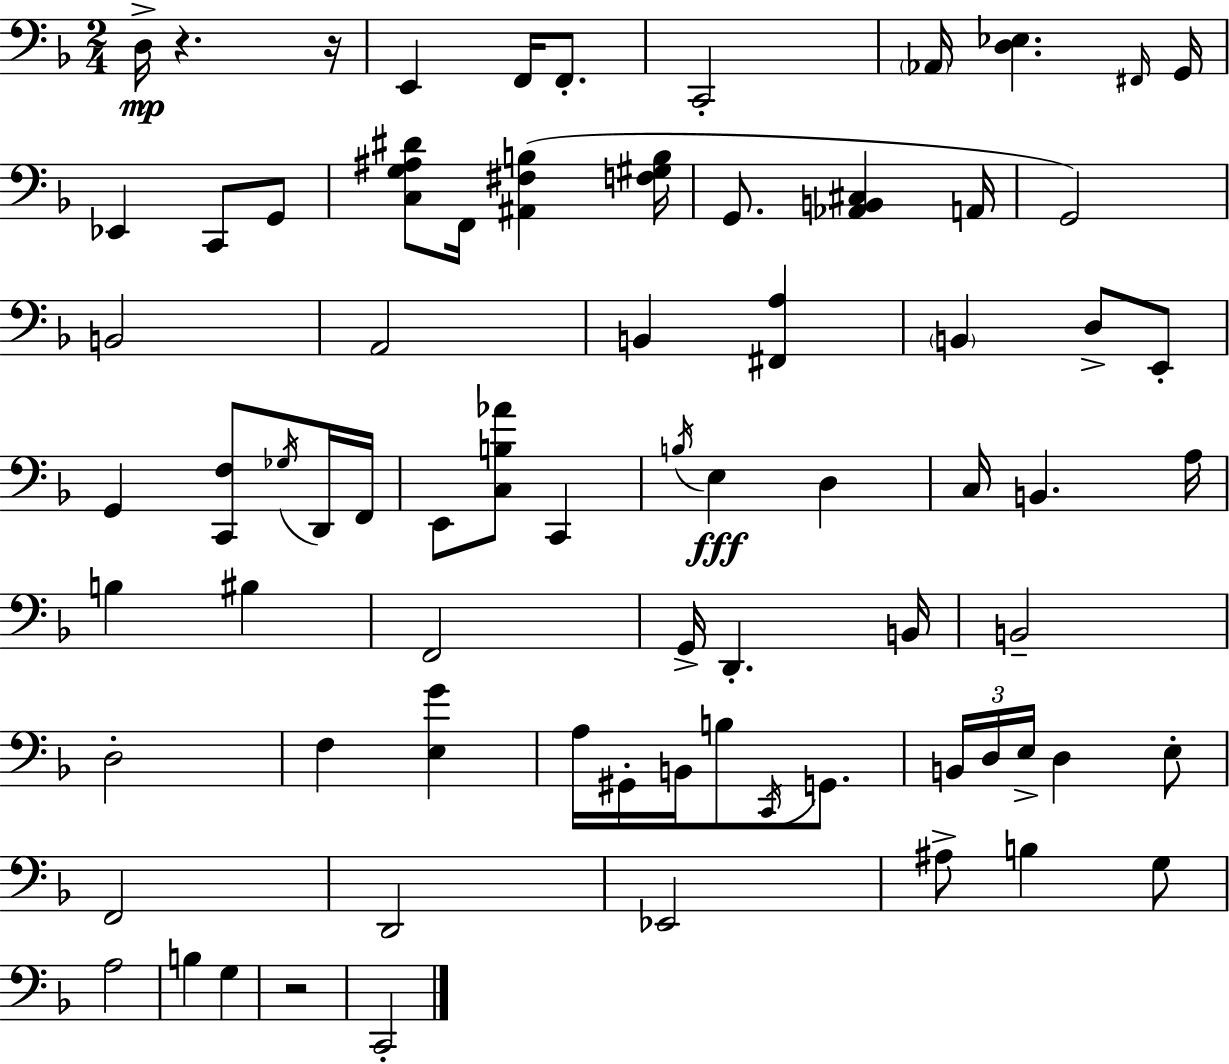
D3/s R/q. R/s E2/q F2/s F2/e. C2/h Ab2/s [D3,Eb3]/q. {F#2/s} G2/s Eb2/q C2/e G2/e [C3,G3,A#3,D#4]/e F2/s [A#2,F#3,B3]/q [F3,G#3,B3]/s G2/e. [Ab2,B2,C#3]/q A2/s G2/h B2/h A2/h B2/q [F#2,A3]/q B2/q D3/e E2/e G2/q [C2,F3]/e {Gb3/s} D2/s F2/s E2/e [C3,B3,Ab4]/e C2/q {B3/s} E3/q D3/q C3/s B2/q. A3/s B3/q B#3/q F2/h G2/s D2/q. B2/s B2/h D3/h F3/q [E3,G4]/q A3/s G#2/s B2/s B3/e {C2/s} G2/e. 3(B2/s D3/s E3/s) D3/q E3/e F2/h D2/h Eb2/h A#3/e B3/q G3/e A3/h B3/q G3/q R/h C2/h